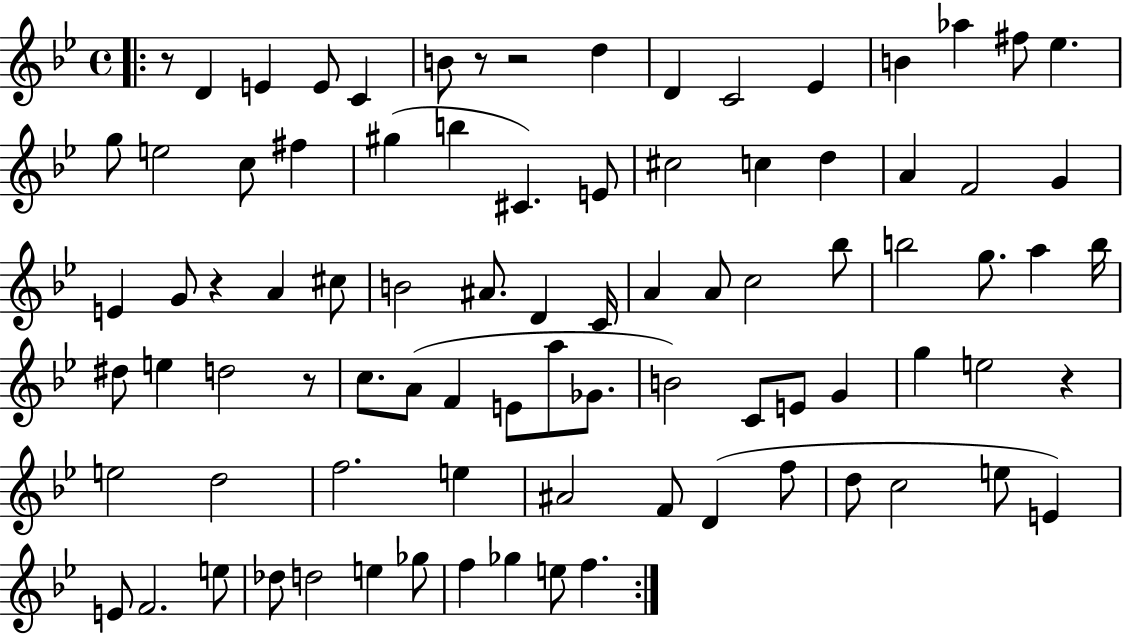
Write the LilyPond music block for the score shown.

{
  \clef treble
  \time 4/4
  \defaultTimeSignature
  \key bes \major
  \repeat volta 2 { \bar ".|:" r8 d'4 e'4 e'8 c'4 | b'8 r8 r2 d''4 | d'4 c'2 ees'4 | b'4 aes''4 fis''8 ees''4. | \break g''8 e''2 c''8 fis''4 | gis''4( b''4 cis'4.) e'8 | cis''2 c''4 d''4 | a'4 f'2 g'4 | \break e'4 g'8 r4 a'4 cis''8 | b'2 ais'8. d'4 c'16 | a'4 a'8 c''2 bes''8 | b''2 g''8. a''4 b''16 | \break dis''8 e''4 d''2 r8 | c''8. a'8( f'4 e'8 a''8 ges'8. | b'2) c'8 e'8 g'4 | g''4 e''2 r4 | \break e''2 d''2 | f''2. e''4 | ais'2 f'8 d'4( f''8 | d''8 c''2 e''8 e'4) | \break e'8 f'2. e''8 | des''8 d''2 e''4 ges''8 | f''4 ges''4 e''8 f''4. | }
}